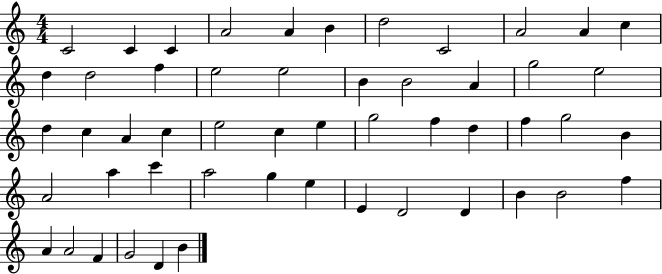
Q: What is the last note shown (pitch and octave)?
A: B4